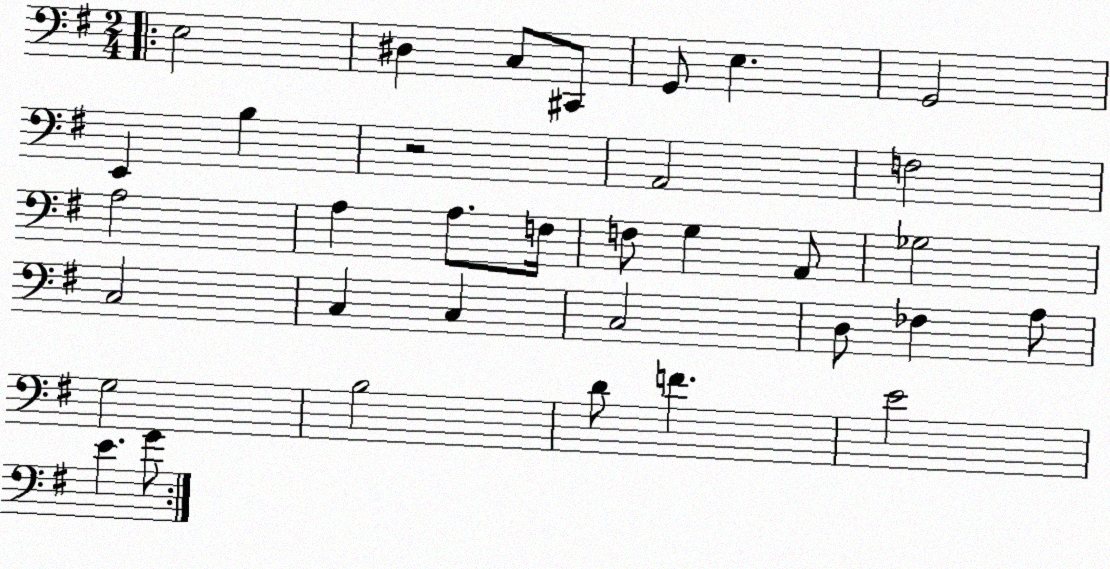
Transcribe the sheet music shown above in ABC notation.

X:1
T:
M:2/4
L:1/8
K:G clef=bass
|: E,4 | ^D,2 C, ^C,, | G,, E,3 | G,,4 |
E,,2 B,2 | z4 | A,,4 | =F,4 |
A,4 | A,2 A,3/2 =F,/2 | =F, G,2 A,, | _G,4 |
C,4 | C,2 C,2 | C,4 | D, _F,2 A, |
G,4 | B,4 | D =F3 | E4 |
E3 G :|